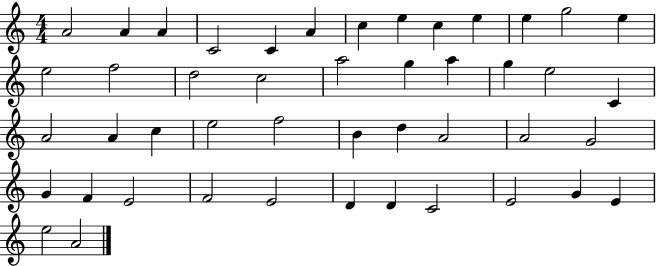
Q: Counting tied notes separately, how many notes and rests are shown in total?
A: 46